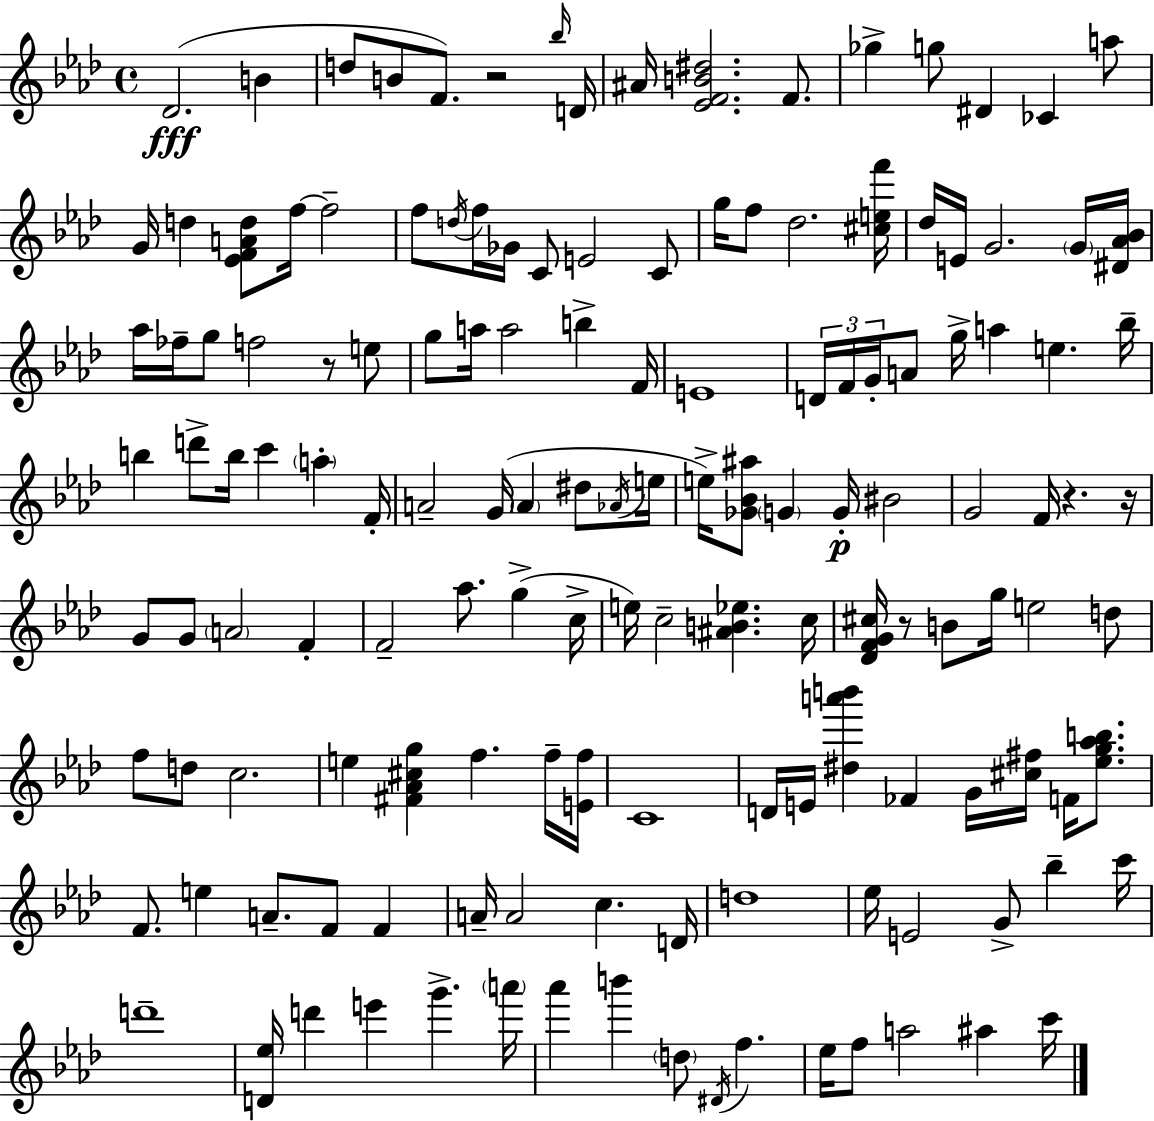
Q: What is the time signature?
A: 4/4